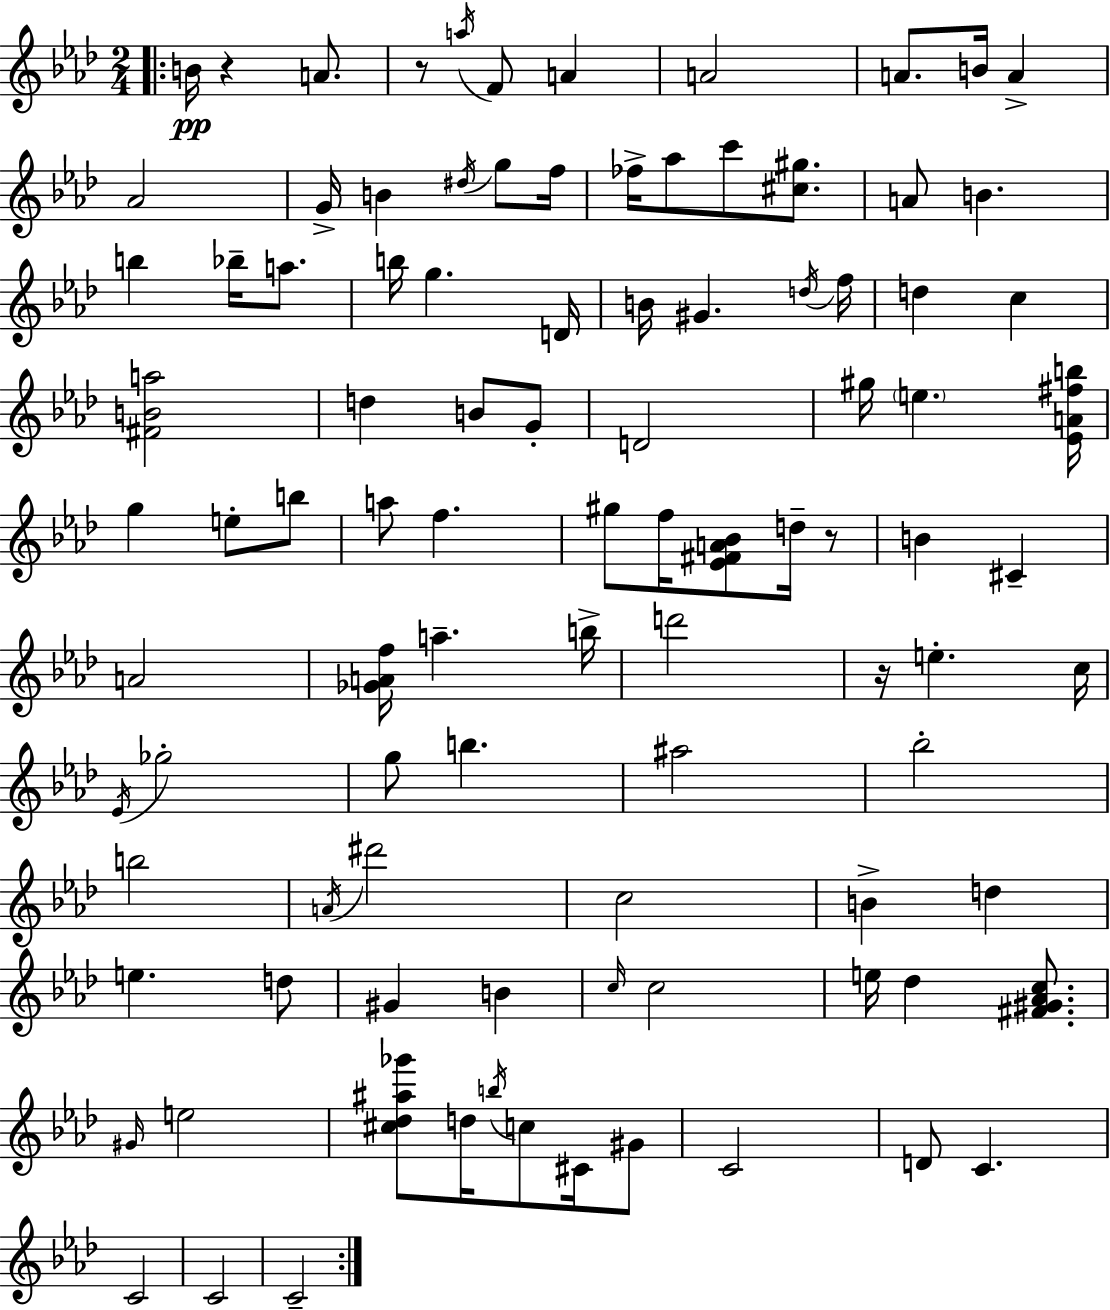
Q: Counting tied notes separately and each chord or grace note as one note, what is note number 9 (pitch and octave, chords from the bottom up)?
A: A4